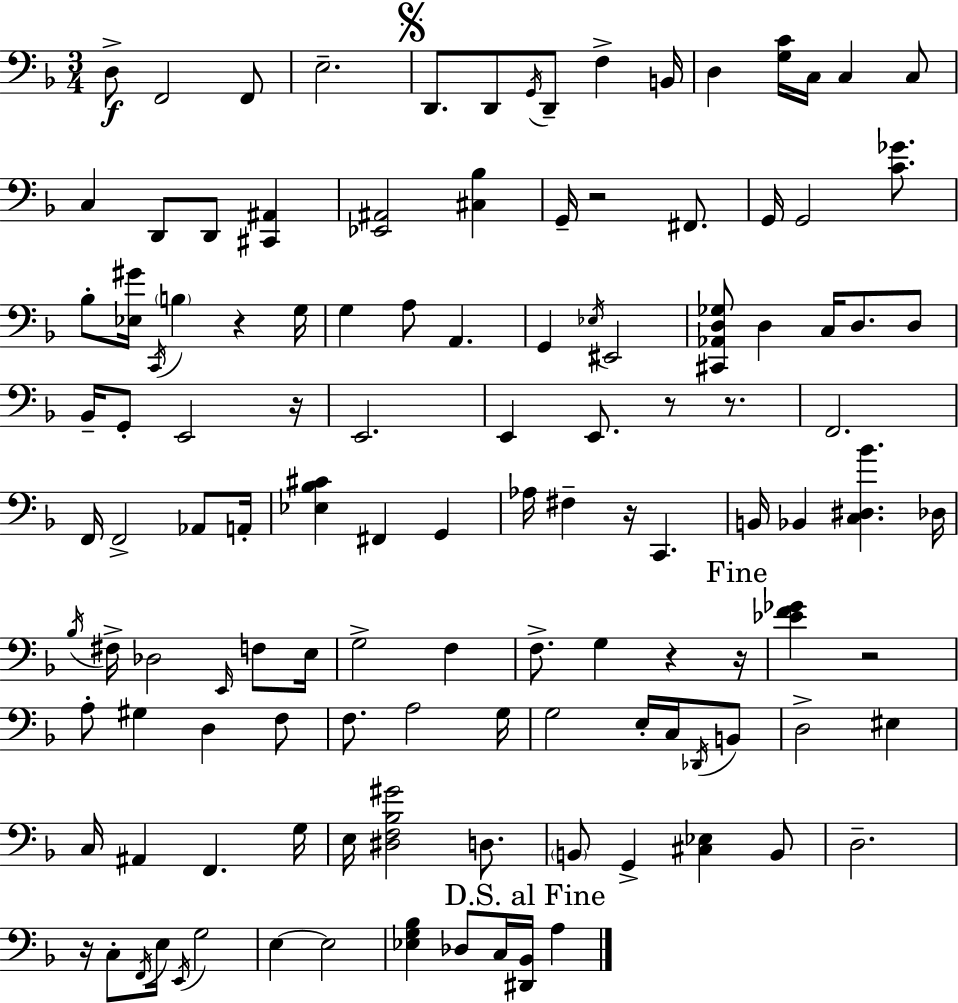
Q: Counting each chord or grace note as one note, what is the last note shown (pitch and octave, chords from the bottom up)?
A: A3